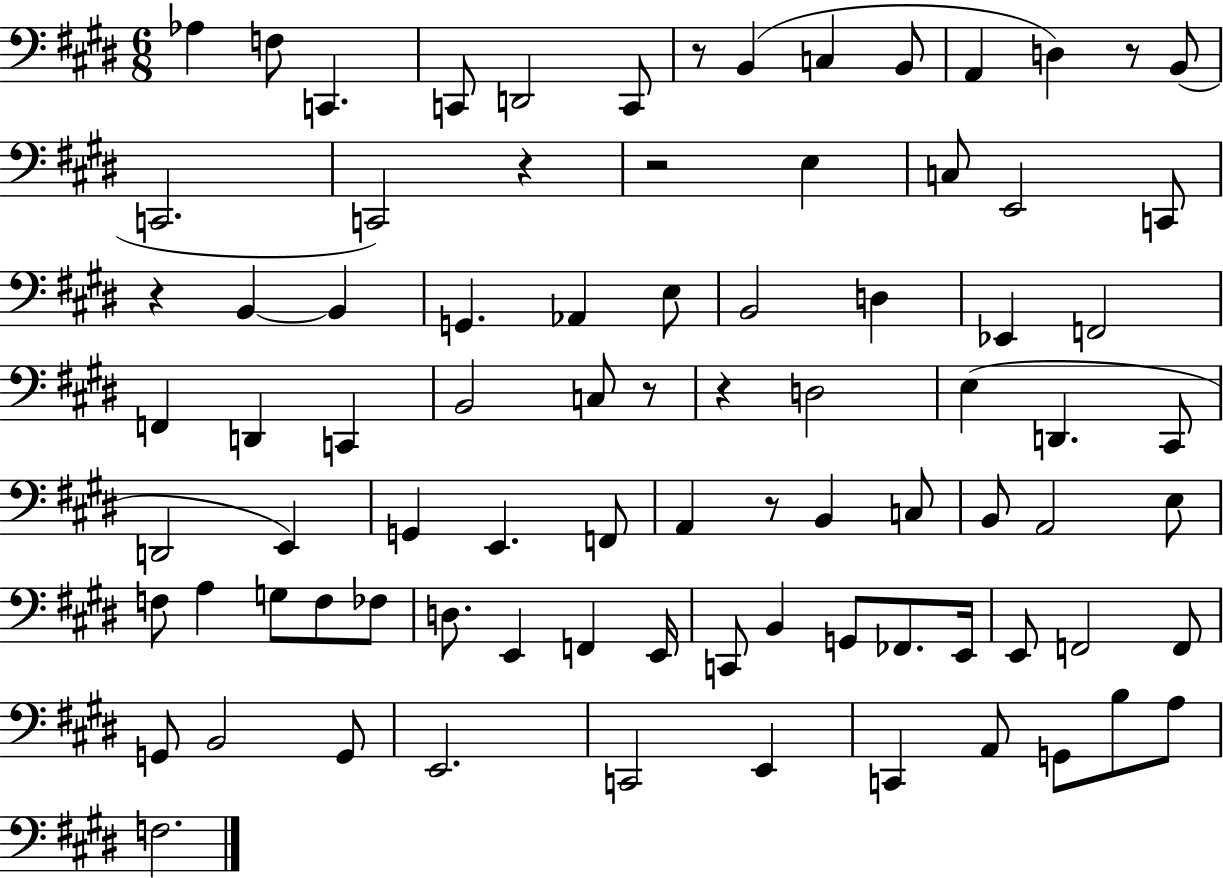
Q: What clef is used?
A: bass